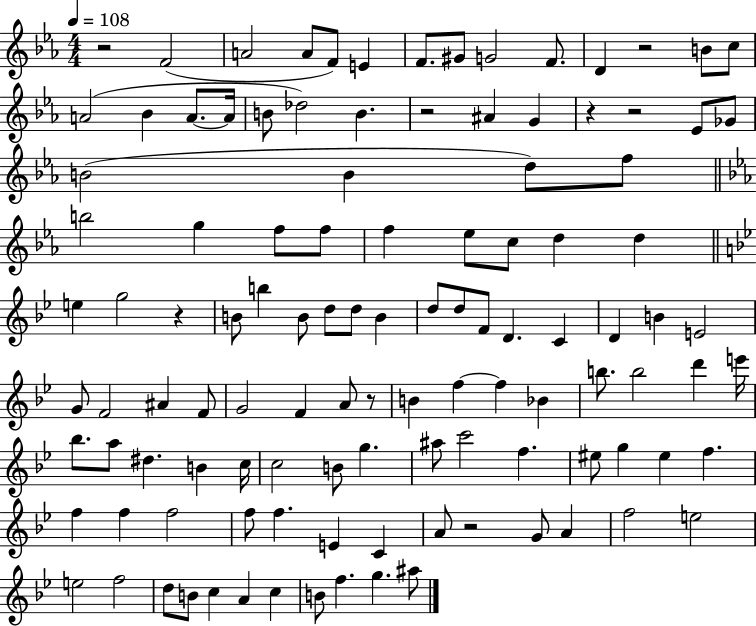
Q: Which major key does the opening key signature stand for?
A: Eb major